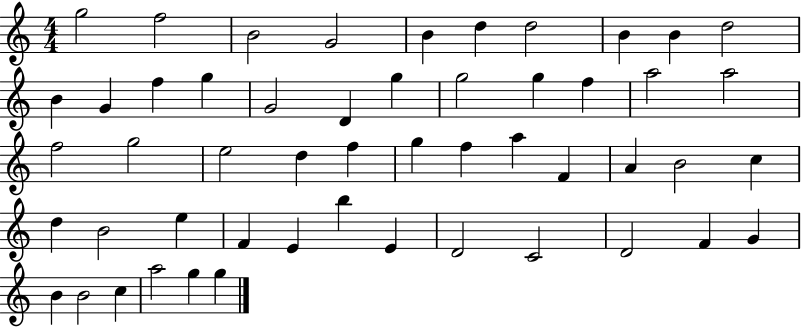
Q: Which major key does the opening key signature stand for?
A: C major